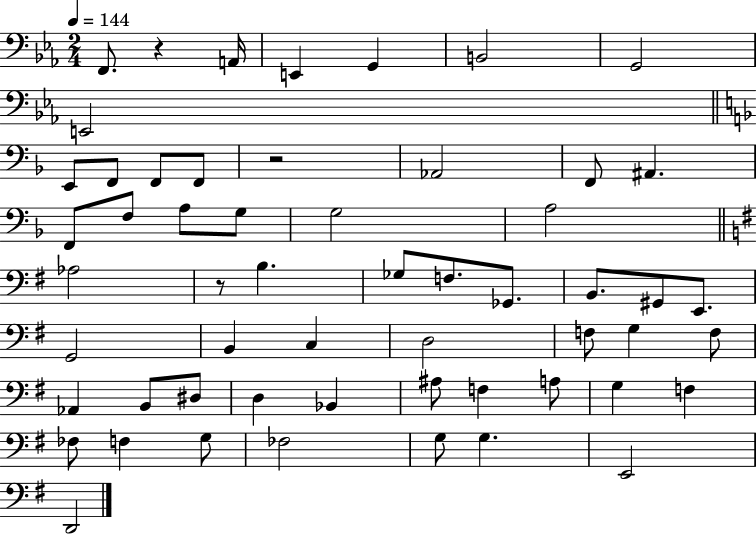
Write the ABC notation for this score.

X:1
T:
M:2/4
L:1/8
Q:1/4=144
K:Eb clef=bass
F,,3/2 z2 =A,,/2 | =E,,2 G,,2 | =B,,4 | G,,4 |
=E,,4 ||
K:F clef=bass
E,, F,, F,, F,, | z4 | _A,,4 | F,, ^A,,3 |
F,, F, A, G, | G,4 | A,4 ||
K:Em clef=bass
_A,4 | z B,3 | _G, =F,3/2 _G,,3/2 | B,,3/2 ^G,, E,,3/2 |
G,,4 | B,,2 C,2 | D,4 | =F, G,2 =F, |
_A,,2 B,, ^D, | D,2 _B,,2 | ^A, =F,2 =A, | G,2 =F,2 |
_F, =F,2 G, | _F,4 | G, G,3 | E,,4 |
D,,4 |]